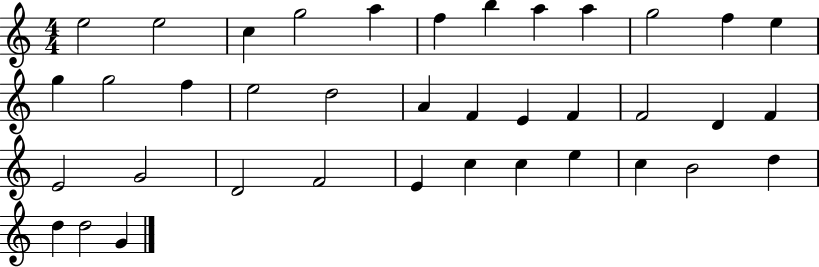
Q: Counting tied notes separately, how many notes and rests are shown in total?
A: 38